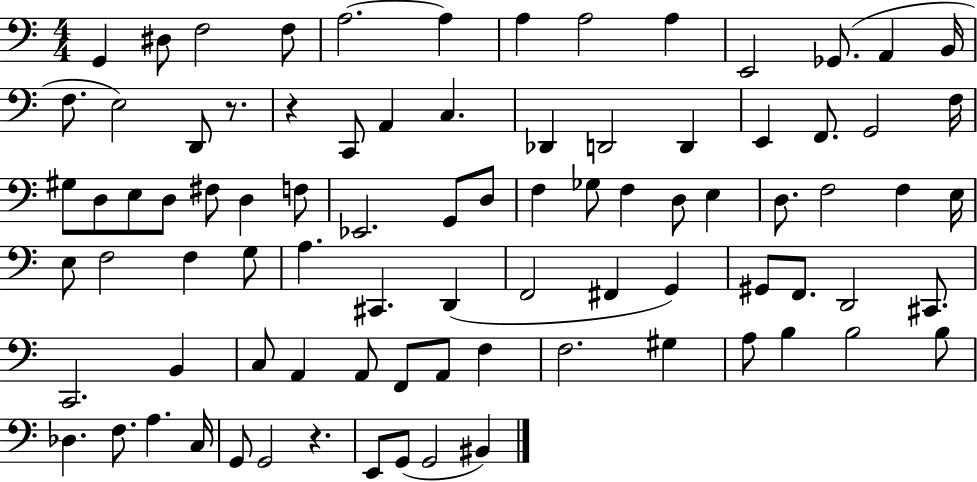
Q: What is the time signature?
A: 4/4